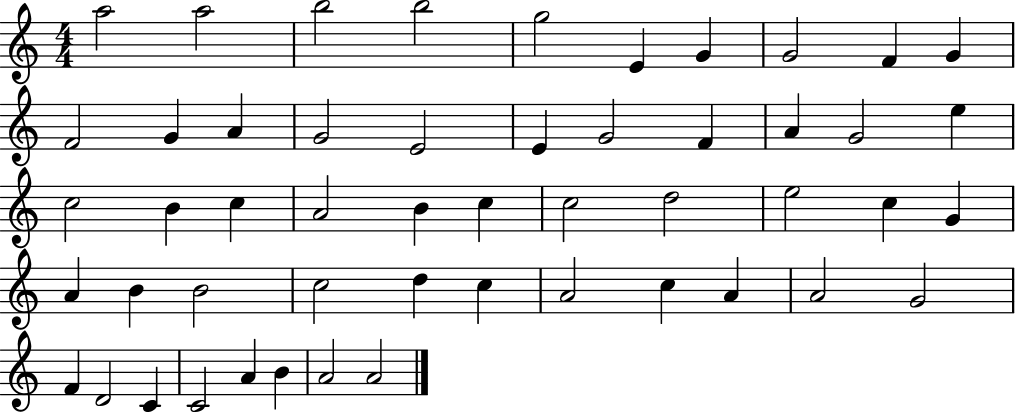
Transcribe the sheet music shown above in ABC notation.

X:1
T:
M:4/4
L:1/8
K:C
a4 a4 | b4 b4 | g4 E2 G2 | G4 F2 G2 |
F4 G2 A2 | G4 E4 | E2 G4 F2 | A2 G4 e2 |
c4 B2 c2 | A4 B2 c2 | c4 d4 | e4 c2 G2 |
A2 B2 B4 | c4 d2 c2 | A4 c2 A2 | A4 G4 |
F2 D4 C2 | C4 A2 B2 | A4 A4 |]